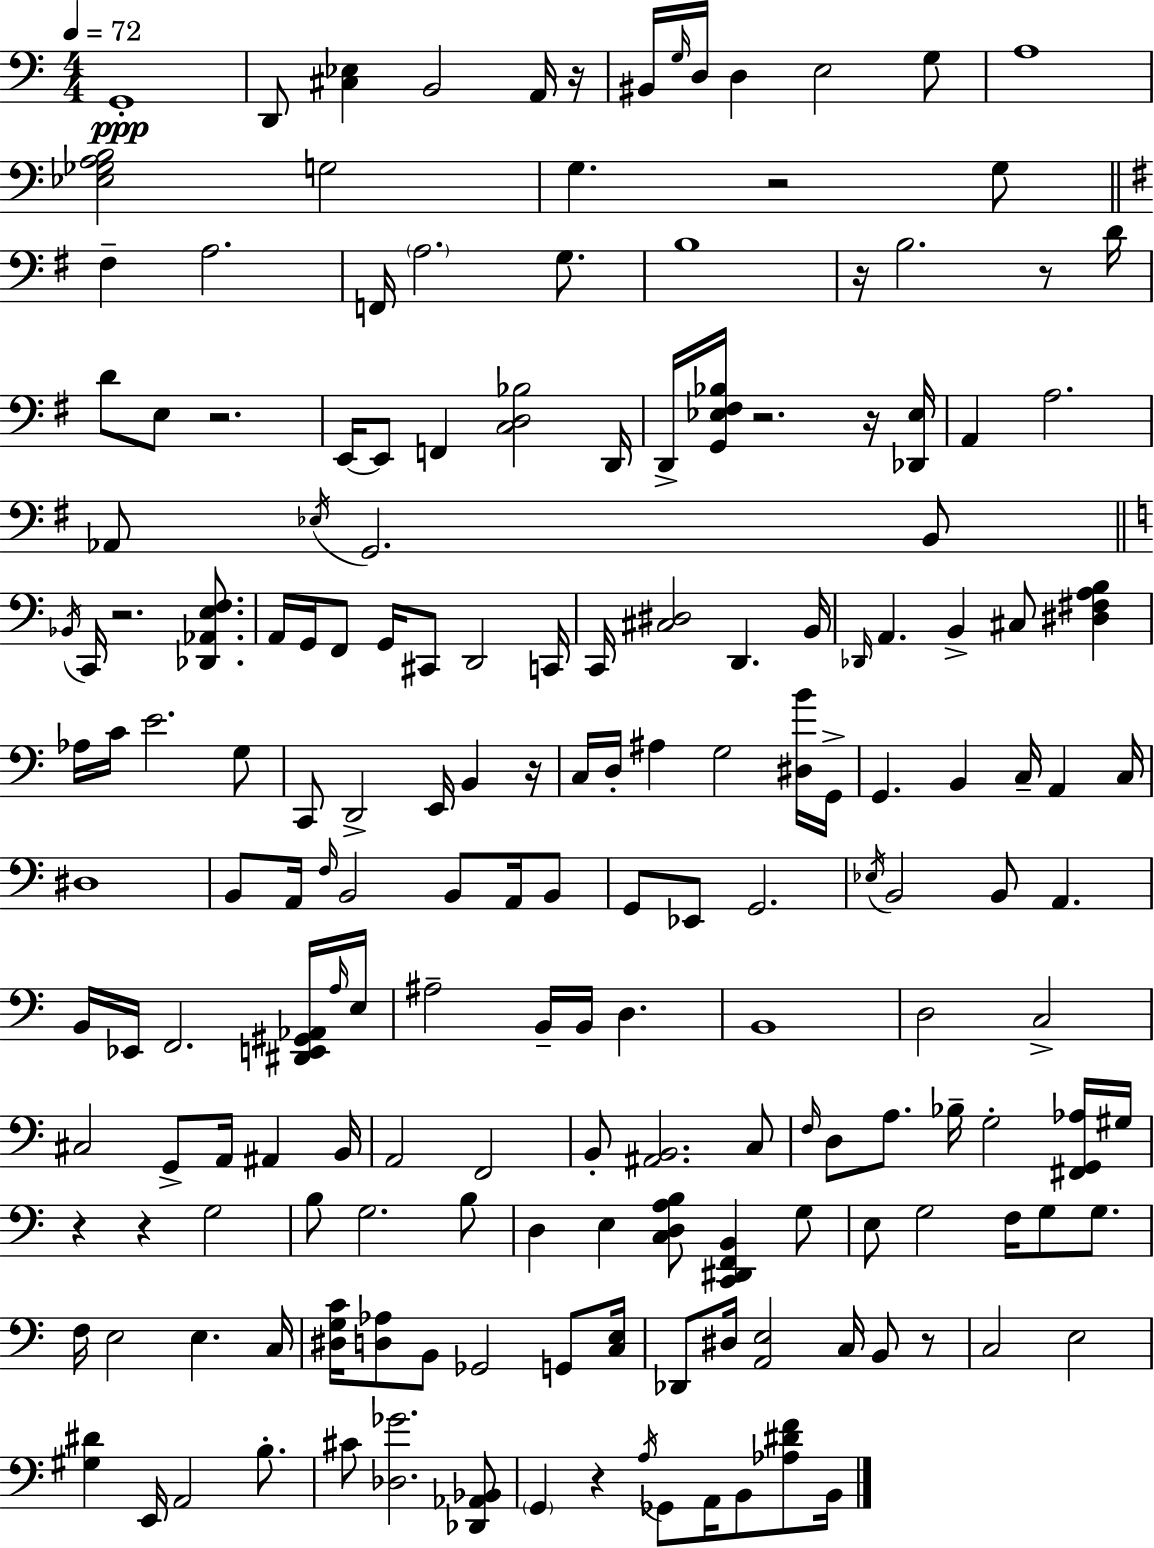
X:1
T:
M:4/4
L:1/8
Q:1/4=72
K:C clef=bass
!ppp!.G,,8 | D,, [^C,_E,]2 B,,4 A,,/2 z/2 | ^B,,/2 {G,/2} D,/2 D,2 E,4 G, | A,8 |
[_E,_G,A,B,]4 =G,4 | G,3 z4 G, ||
K:G clef=bass
!tenuto!F,2 A,6 | =F,,/2 A,6 G,3/2 | B,8 | z/2 B,6 z D/2 |
D E, z6 | E,,/2- E,, =F,,2 [C,D,_B,]4 D,,/2 | !accent!D,,/2 [G,,_E,F,_B,]/2 z6 z/2 [_D,,_E,]/2 | A,,2 A,6 |
_A,, {/_E,/2} G,,6 B,, ||
K:C clef=bass
{/_B,,/2} C,,/2 z6 [_D,,_A,,E,F,]3/2 | A,,/2 G,,/2 F,, G,,/2 ^C,, D,,4 =C,,/2 | C,,/2 [^C,^D,]4 =D,,3 B,,/2 | {_D,,/2} A,,3 !accent!B,,2 ^C, [^D,^F,A,B,]2 |
_A,/2 C/2 E6 G, | C,, !accent!D,,4 E,,/2 B,,2 z/2 | C,/2 .D,/2 ^A,2 G,4 [^D,B]/2 !accent!G,,/2 | G,,3 B,,2 !tenuto!C,/2 A,,2 C,/2 |
^D,8 | B,, A,,/2 {F,/2} B,,4 B,, A,,/2 B,, | G,, _E,, G,,6 | {/_E,/2} B,,4 B,, A,,3 |
B,,/2 _E,,/2 F,,6 [^D,,=E,,^G,,_A,,]/2 {=A,/2} =E,/2 | !tenuto!^A,4 !tenuto!B,,/2 B,,/2 D,3 | B,,8 | D,4 !accent!C,4 |
^C,4 !accent!G,, A,,/2 ^A,,2 B,,/2 | A,,4 F,,4 | .B,, [^A,,B,,]6 C, | {F,/2} D, A,3/2 !tenuto!_B,/2 .G,4 [^F,,G,,_A,]/2 ^G,/2 |
z2 z2 G,4 | B, G,6 B, | D,2 E,2 [C,D,A,B,] [C,,^D,,F,,B,,]2 G, | E, G,4 F,/2 G, G,3/2 |
F,/2 E,4 E,3 C,/2 | [^D,G,C]/2 [=D,_A,] B,, _G,,4 =G,, [C,E,]/2 | _D,, ^D,/2 [A,,E,]4 C,/2 B,, z | C,4 E,4 |
[^G,^D]2 E,,/2 A,,4 .B,3/2 | ^C [_D,_G]6 [_D,,_A,,_B,,] | G,,2 z2 {/A,/2} _G,, A,,/2 B,, [_A,^DF] B,,/2 |]